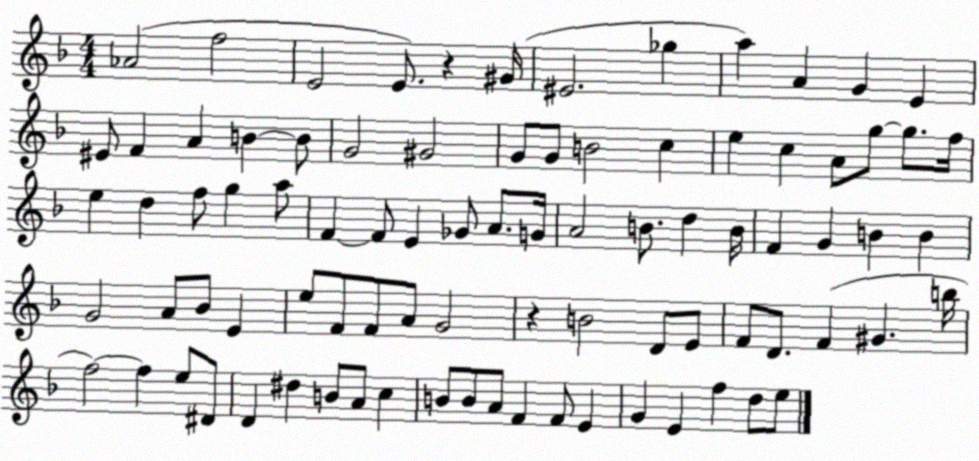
X:1
T:
M:4/4
L:1/8
K:F
(_A4 f4 | E4 E3/2) z2 (^G/2 | ^E6 _g2 | a2) A2 G2 E2 |
^E F2 A2 =B2- =B | G4 ^G4 | G G =B4 c2 | e2 c2 A g- g3/2 f/2 |
e2 d2 f g2 a | F2- F E2 _G A3/2 =G/2 | A4 =B3/2 d2 =B/2 | F2 G2 =B2 =B2 |
G4 A B E2 | e F F A G4 | z2 =B4 D E | F D3/2 (F2 ^G3 =b/2 |
f4-) f2 e ^D | D2 ^d2 =B A c2 | =B =B A F2 F E2 | G2 E2 f2 d e |]